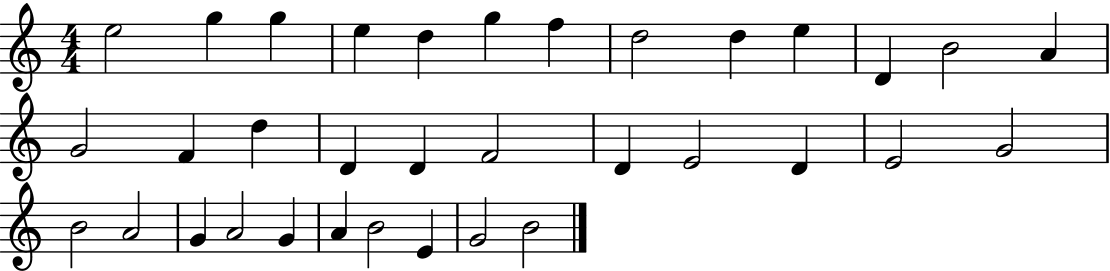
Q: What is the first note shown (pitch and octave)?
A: E5